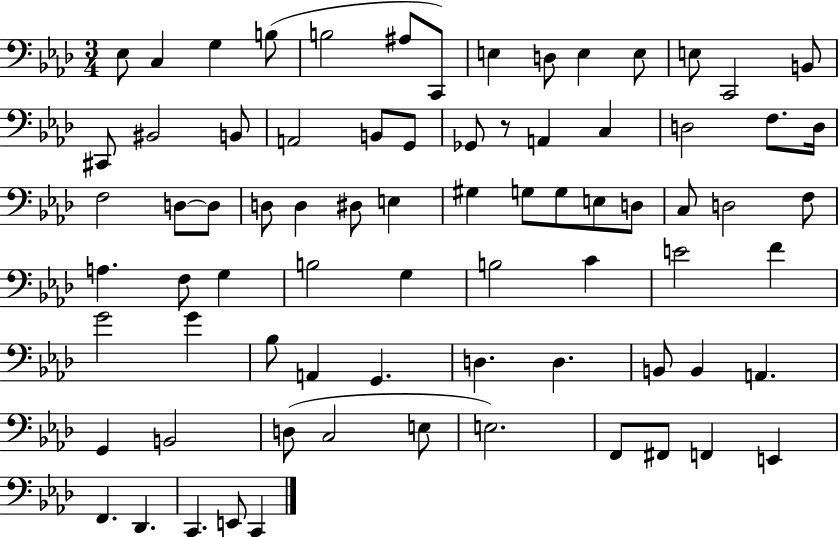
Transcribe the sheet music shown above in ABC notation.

X:1
T:
M:3/4
L:1/8
K:Ab clef=bass
E, C,2 G,2 (=B, | =B,4 ^A, C,,) | =E,2 =D, =E,2 =E, | =E, C,,4 =B,, |
^C,, ^B,,4 =B,, | =A,,4 =B,, G,, | _G,, z =A,,2 C,2 | =D,4 F,3/2 =D,/2 |
F,4 =D,- =D, | =D, =D,2 ^D, =E,2 | ^G,2 =G, =G, =E, =D, | C, =D,4 F, |
=A,3 F, G,2 | =B,4 G,2 | =B,4 C2 | =E4 F2 |
G4 G2 | B, =A,,2 G,,3 | =D,3 =D,3 | =B,, =B,,2 =A,,3 |
G,,2 =B,,4 | (=D, C,4 =E, | =E,6) | F,, ^F,, =F,,2 =E,,2 |
F,,3 D,,3 | C,,3 =E,, C,,2 |]